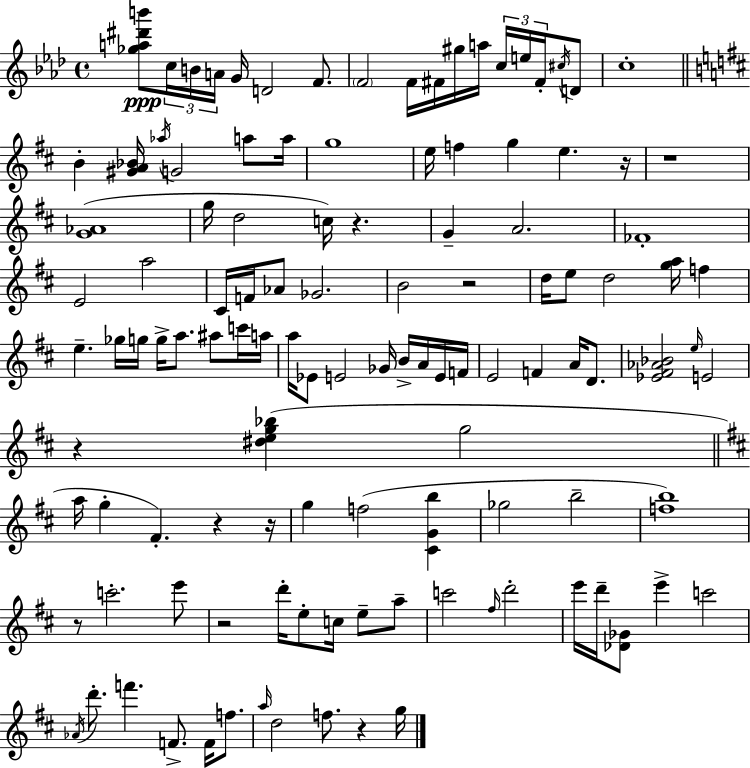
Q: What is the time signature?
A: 4/4